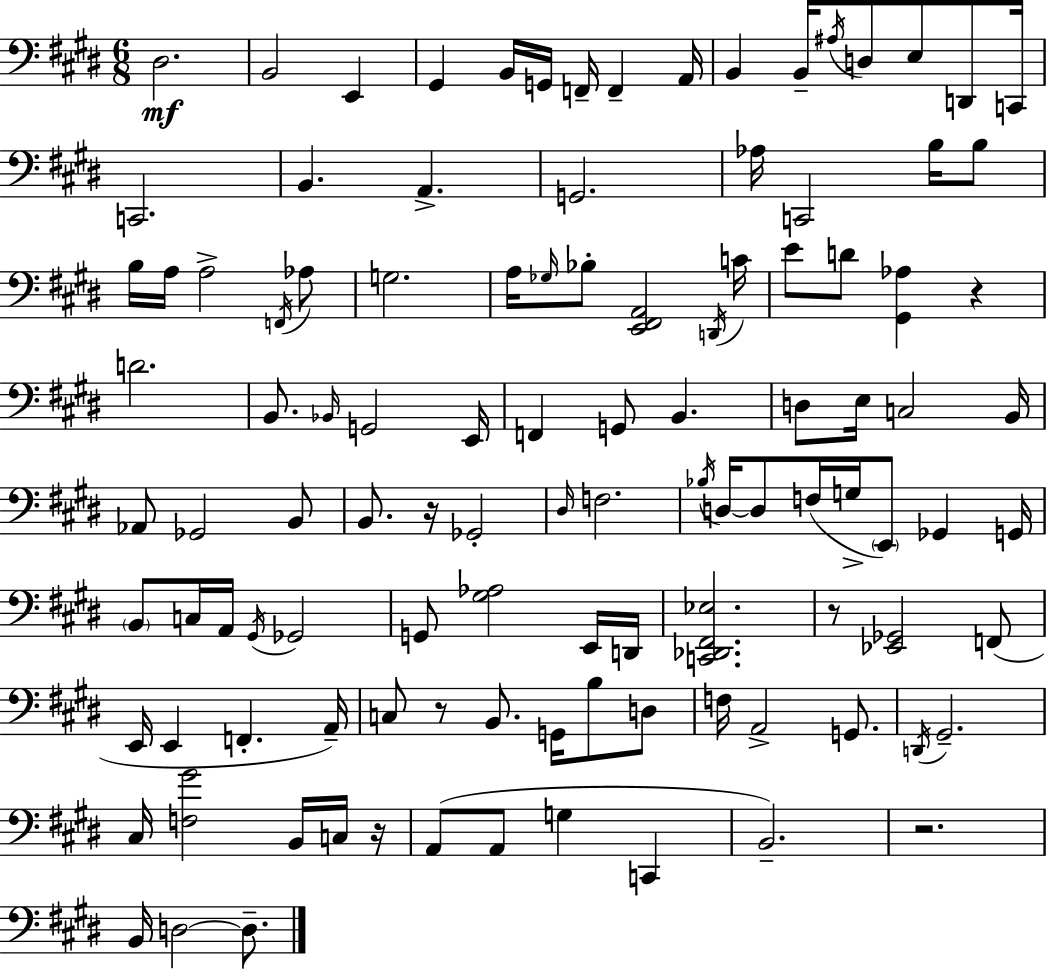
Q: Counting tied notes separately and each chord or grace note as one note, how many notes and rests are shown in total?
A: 110